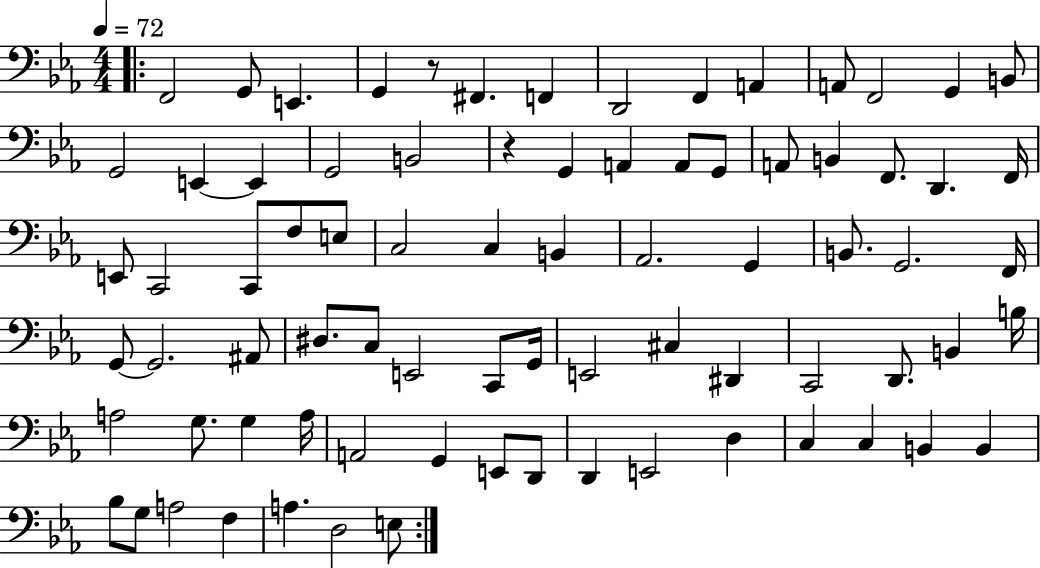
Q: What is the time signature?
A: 4/4